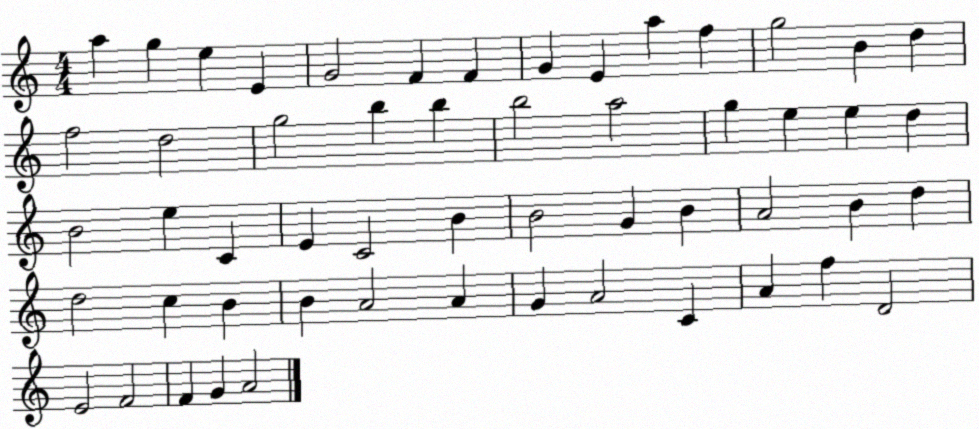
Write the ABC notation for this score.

X:1
T:
M:4/4
L:1/8
K:C
a2 g2 e2 E2 | G4 F2 F2 | G2 E2 a2 f2 | g4 B2 d2 |
f4 d4 | g4 b2 b2 | b4 a4 | g2 e2 e2 d2 |
B4 e2 C2 | E2 C4 B2 | B4 G2 B2 | A4 B2 d2 |
d4 c2 B2 | B2 A4 A2 | G2 A4 C2 | A2 f2 D4 |
E4 F4 | F2 G2 A4 |]